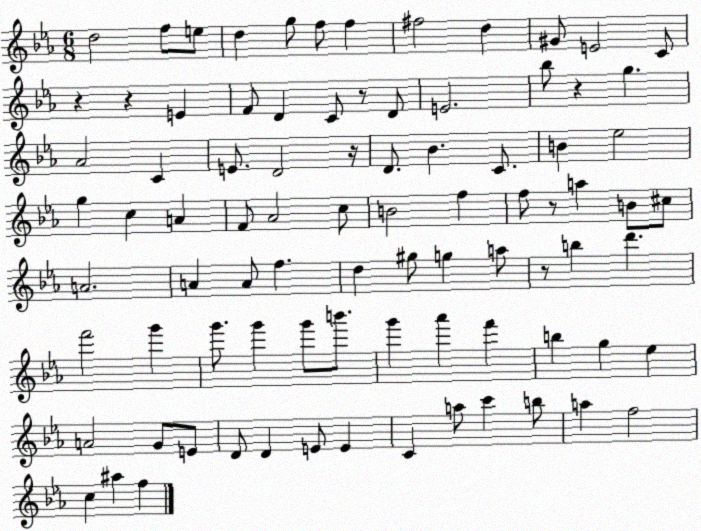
X:1
T:
M:6/8
L:1/8
K:Eb
d4 f =e | d2 g f f2 | ^f4 d2 | ^G =E4 C |
z2 z2 =E2 | F D2 C z D | =E6 | b z2 g3 |
A4 C2 | =E3/2 D4 z/2 | D3/2 B3 C3/2 | =B2 e4 |
g2 c2 =A2 | F A4 c | =B4 f2 | f z =a2 =B ^c |
=A6 | =A2 =A f3 | d2 ^g =g2 =a | z =b2 d'3 |
f'4 g'2 | g'3/2 g'2 g' =b'3/2 | g'2 a'2 f'2 | =b2 g2 e2 |
=A4 G =E | D D2 =E =E2 | C2 =a c'2 =b | =a2 f4 |
c2 ^a2 f2 |]